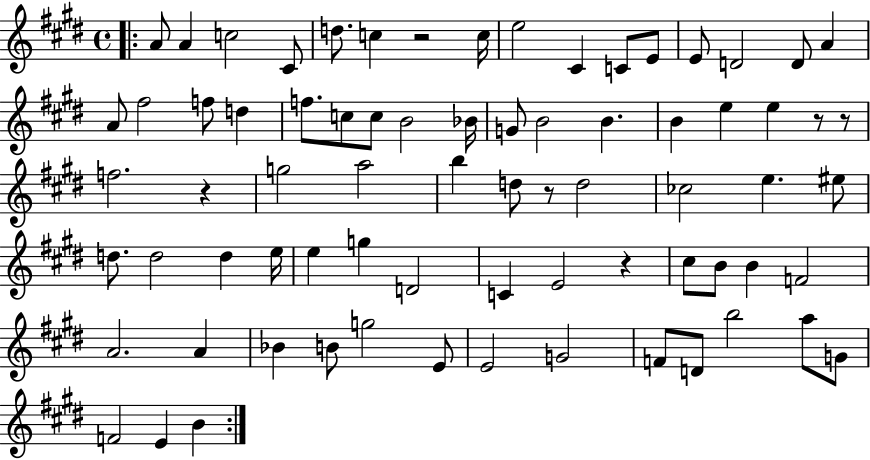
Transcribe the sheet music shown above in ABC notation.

X:1
T:
M:C
L:1/8
K:E
|: A A2 =c4 ^C | =d3/2 =c2 z4 =c/2 | e4 C2 =C E | E =D4 =D A2 |
A f4 =f =d2 | =f3/2 =c =c B4 _B/2 | =G B4 B3 | B2 e2 e2 z z |
=f6 z2 | =g4 a4 | b2 =d z =d4 | _c4 e3 ^e |
=d3/2 =d4 =d2 e/2 | e2 =g2 =D4 | =C2 E4 z2 | c B B2 =F4 |
A6 A2 | _B2 =B =g4 E | E4 =G4 | =F =D b4 a =G |
=F4 E2 B2 :|